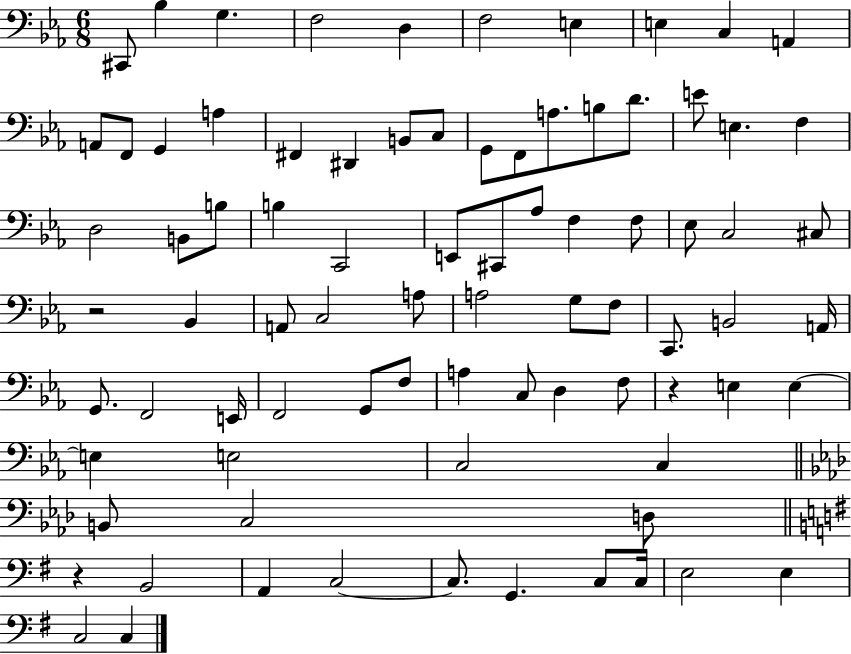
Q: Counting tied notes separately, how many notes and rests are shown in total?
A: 82